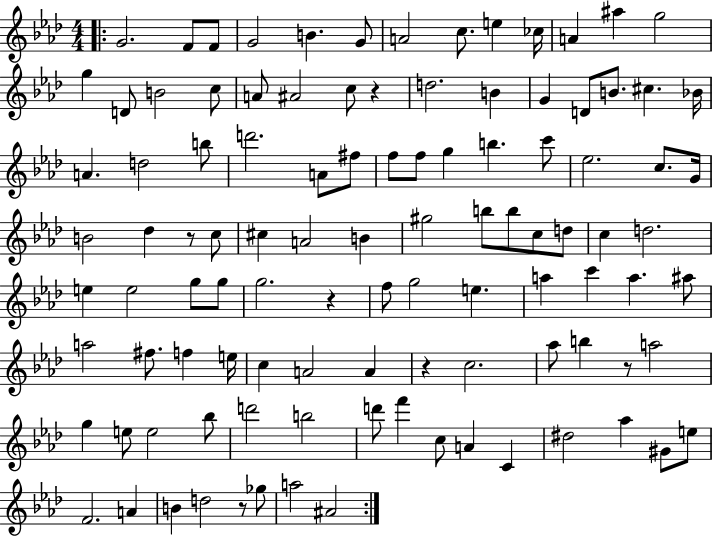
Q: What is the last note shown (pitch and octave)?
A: A#4